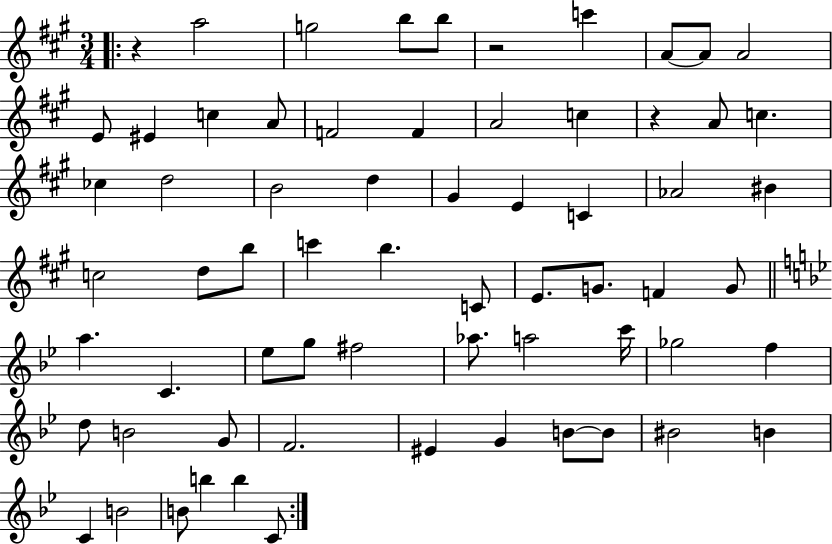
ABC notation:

X:1
T:
M:3/4
L:1/8
K:A
|: z2 a4 | =g4 b b | z4 =c'2 | A- A A4 |
E ^E2 =c2 A | =F4 =F2 | A4 =c2 | z2 A =c3 |
_c2 d4 | B4 d2 | G2 E2 =C2 | _A4 ^B2 |
=c4 d b | =c'2 b3 =C | E3/2 =G3/2 =F2 =G ||
K:Bb
a3 C3 | e g ^f4 | _a3/2 =a4 c'/2 | _g4 f2 |
d =B4 G | F6 | ^E2 G2 =B- =B | ^B4 =B2 |
C2 =B4 | =B =b2 =b2 C :|